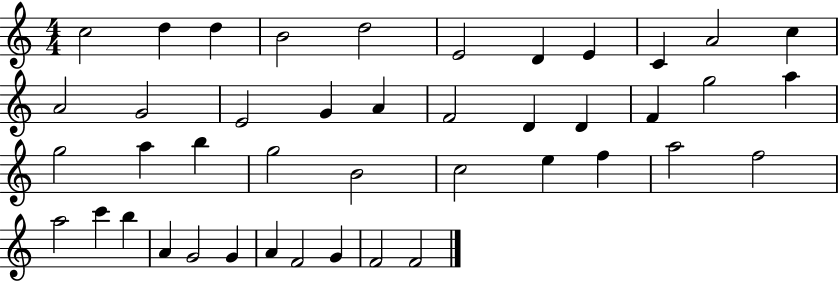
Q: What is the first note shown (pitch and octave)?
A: C5